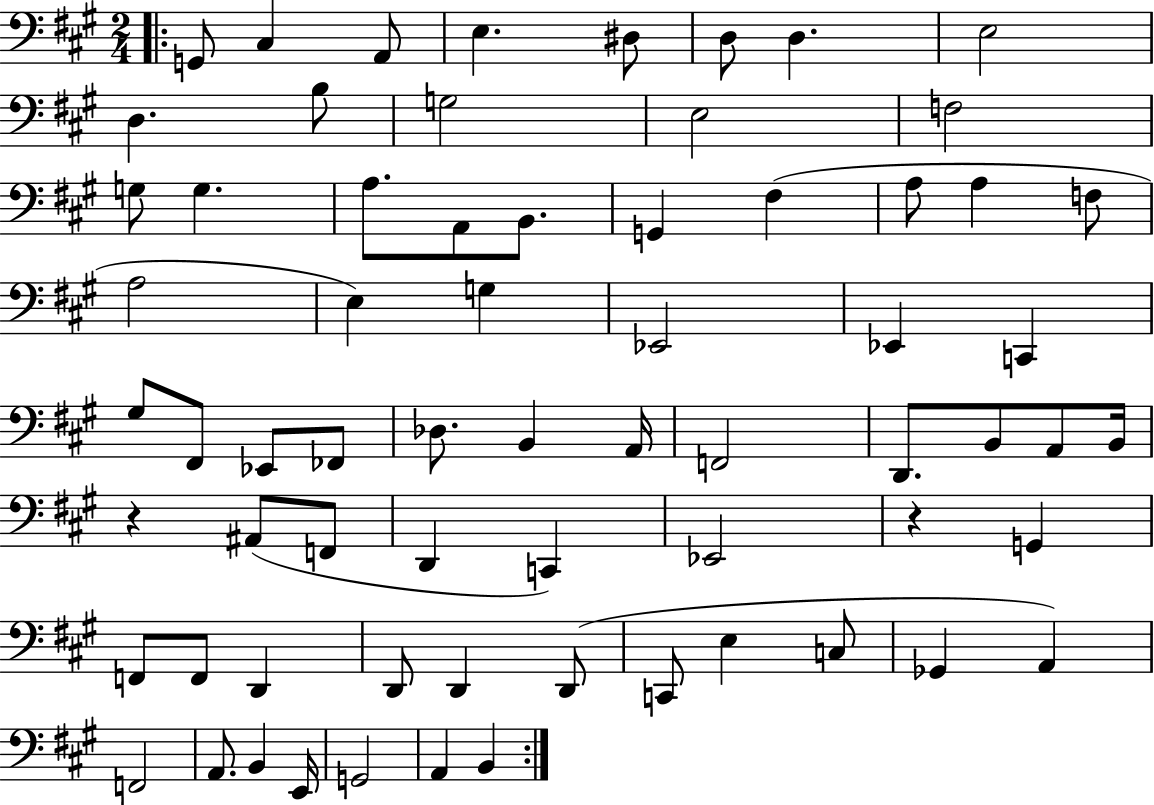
{
  \clef bass
  \numericTimeSignature
  \time 2/4
  \key a \major
  \repeat volta 2 { \bar ".|:" g,8 cis4 a,8 | e4. dis8 | d8 d4. | e2 | \break d4. b8 | g2 | e2 | f2 | \break g8 g4. | a8. a,8 b,8. | g,4 fis4( | a8 a4 f8 | \break a2 | e4) g4 | ees,2 | ees,4 c,4 | \break gis8 fis,8 ees,8 fes,8 | des8. b,4 a,16 | f,2 | d,8. b,8 a,8 b,16 | \break r4 ais,8( f,8 | d,4 c,4) | ees,2 | r4 g,4 | \break f,8 f,8 d,4 | d,8 d,4 d,8( | c,8 e4 c8 | ges,4 a,4) | \break f,2 | a,8. b,4 e,16 | g,2 | a,4 b,4 | \break }
}